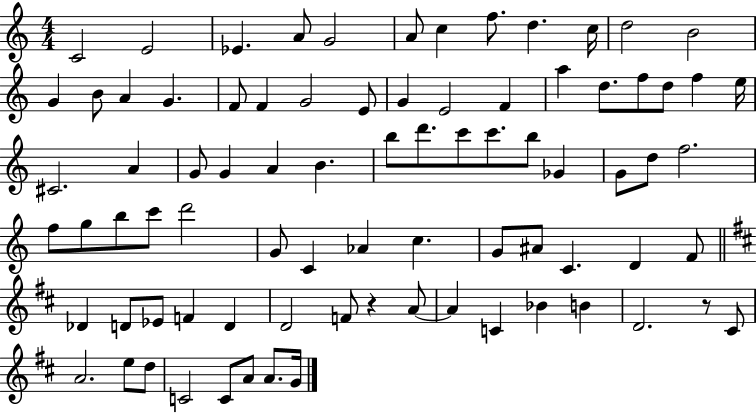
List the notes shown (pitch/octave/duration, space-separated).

C4/h E4/h Eb4/q. A4/e G4/h A4/e C5/q F5/e. D5/q. C5/s D5/h B4/h G4/q B4/e A4/q G4/q. F4/e F4/q G4/h E4/e G4/q E4/h F4/q A5/q D5/e. F5/e D5/e F5/q E5/s C#4/h. A4/q G4/e G4/q A4/q B4/q. B5/e D6/e. C6/e C6/e. B5/e Gb4/q G4/e D5/e F5/h. F5/e G5/e B5/e C6/e D6/h G4/e C4/q Ab4/q C5/q. G4/e A#4/e C4/q. D4/q F4/e Db4/q D4/e Eb4/e F4/q D4/q D4/h F4/e R/q A4/e A4/q C4/q Bb4/q B4/q D4/h. R/e C#4/e A4/h. E5/e D5/e C4/h C4/e A4/e A4/e. G4/s